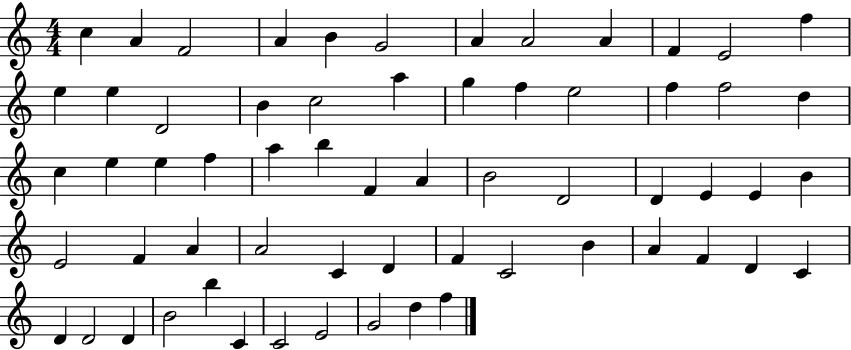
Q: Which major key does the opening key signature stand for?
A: C major